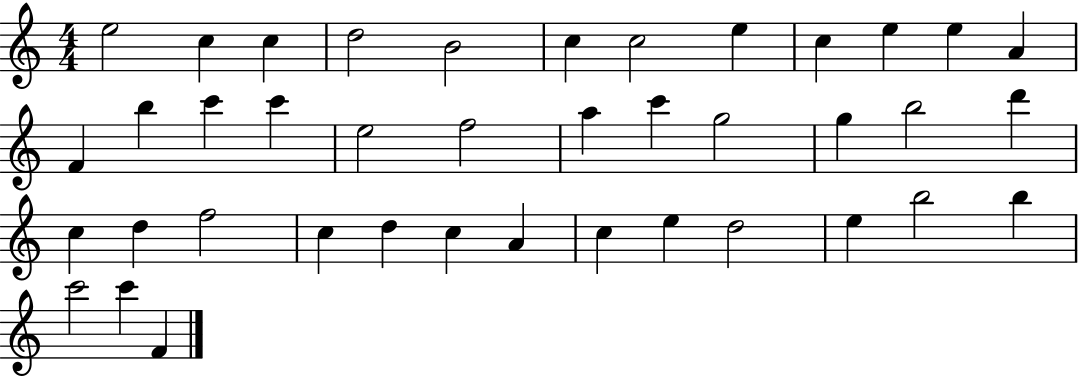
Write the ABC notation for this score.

X:1
T:
M:4/4
L:1/8
K:C
e4 c2 c2 | d4 B4 | c2 c4 e2 | c2 e2 e2 A2 |
F2 b2 c'2 c'2 | e4 f4 | a2 c'2 g4 | g2 b4 d'2 |
c2 d2 f4 | c2 d2 c2 A2 | c2 e2 d4 | e2 b4 b2 |
c'4 c'2 F2 |]